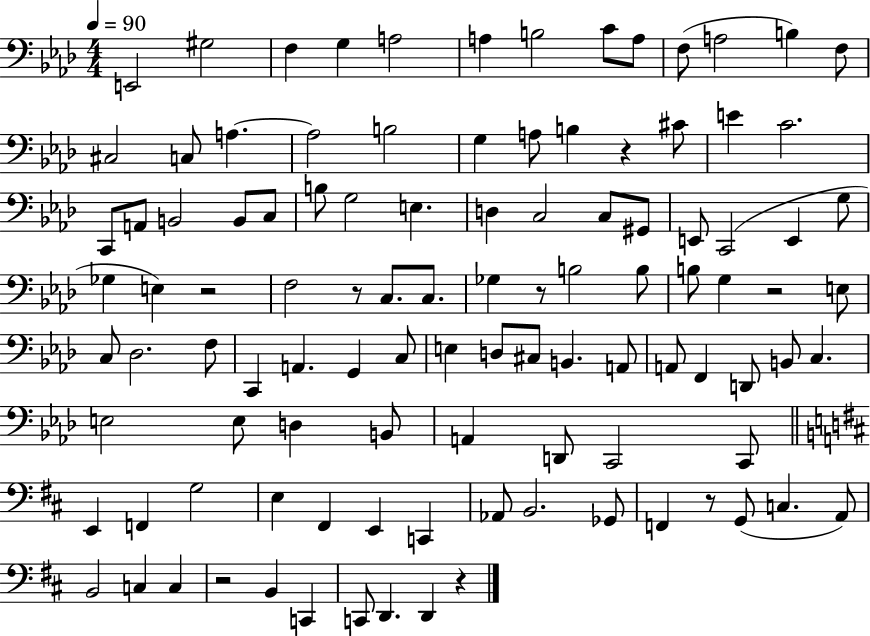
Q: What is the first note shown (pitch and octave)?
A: E2